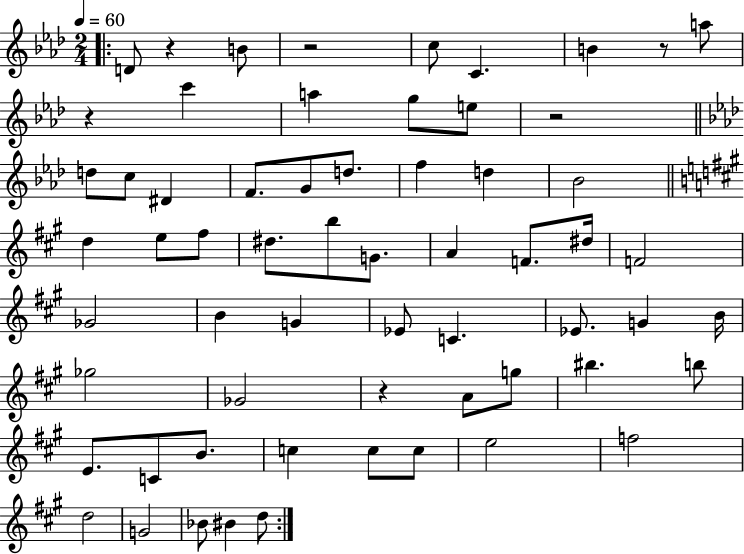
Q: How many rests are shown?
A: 6